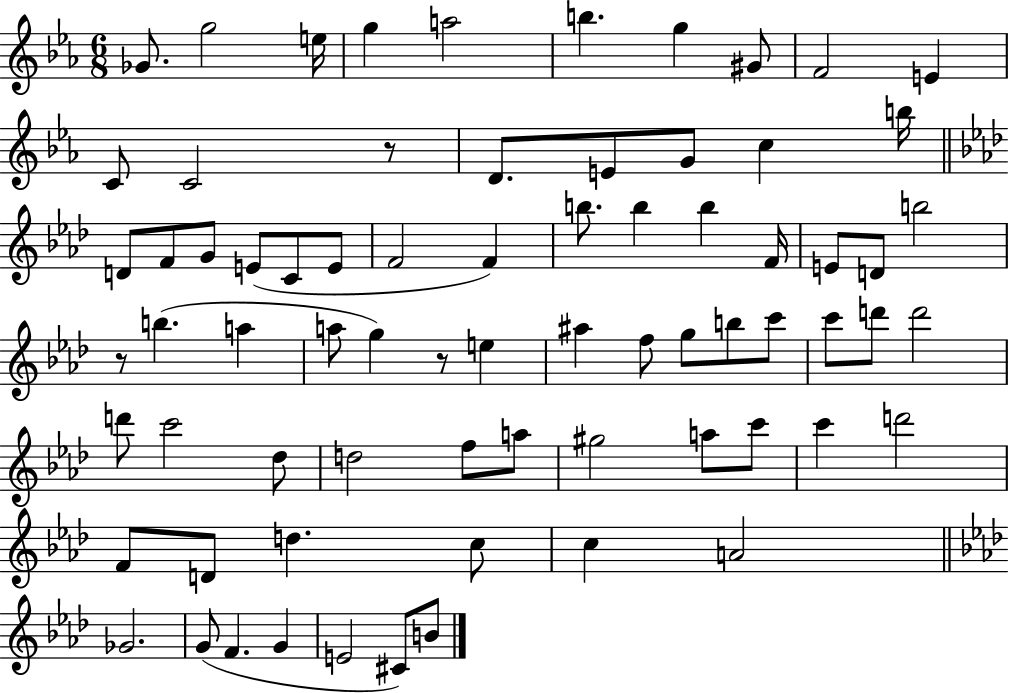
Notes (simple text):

Gb4/e. G5/h E5/s G5/q A5/h B5/q. G5/q G#4/e F4/h E4/q C4/e C4/h R/e D4/e. E4/e G4/e C5/q B5/s D4/e F4/e G4/e E4/e C4/e E4/e F4/h F4/q B5/e. B5/q B5/q F4/s E4/e D4/e B5/h R/e B5/q. A5/q A5/e G5/q R/e E5/q A#5/q F5/e G5/e B5/e C6/e C6/e D6/e D6/h D6/e C6/h Db5/e D5/h F5/e A5/e G#5/h A5/e C6/e C6/q D6/h F4/e D4/e D5/q. C5/e C5/q A4/h Gb4/h. G4/e F4/q. G4/q E4/h C#4/e B4/e